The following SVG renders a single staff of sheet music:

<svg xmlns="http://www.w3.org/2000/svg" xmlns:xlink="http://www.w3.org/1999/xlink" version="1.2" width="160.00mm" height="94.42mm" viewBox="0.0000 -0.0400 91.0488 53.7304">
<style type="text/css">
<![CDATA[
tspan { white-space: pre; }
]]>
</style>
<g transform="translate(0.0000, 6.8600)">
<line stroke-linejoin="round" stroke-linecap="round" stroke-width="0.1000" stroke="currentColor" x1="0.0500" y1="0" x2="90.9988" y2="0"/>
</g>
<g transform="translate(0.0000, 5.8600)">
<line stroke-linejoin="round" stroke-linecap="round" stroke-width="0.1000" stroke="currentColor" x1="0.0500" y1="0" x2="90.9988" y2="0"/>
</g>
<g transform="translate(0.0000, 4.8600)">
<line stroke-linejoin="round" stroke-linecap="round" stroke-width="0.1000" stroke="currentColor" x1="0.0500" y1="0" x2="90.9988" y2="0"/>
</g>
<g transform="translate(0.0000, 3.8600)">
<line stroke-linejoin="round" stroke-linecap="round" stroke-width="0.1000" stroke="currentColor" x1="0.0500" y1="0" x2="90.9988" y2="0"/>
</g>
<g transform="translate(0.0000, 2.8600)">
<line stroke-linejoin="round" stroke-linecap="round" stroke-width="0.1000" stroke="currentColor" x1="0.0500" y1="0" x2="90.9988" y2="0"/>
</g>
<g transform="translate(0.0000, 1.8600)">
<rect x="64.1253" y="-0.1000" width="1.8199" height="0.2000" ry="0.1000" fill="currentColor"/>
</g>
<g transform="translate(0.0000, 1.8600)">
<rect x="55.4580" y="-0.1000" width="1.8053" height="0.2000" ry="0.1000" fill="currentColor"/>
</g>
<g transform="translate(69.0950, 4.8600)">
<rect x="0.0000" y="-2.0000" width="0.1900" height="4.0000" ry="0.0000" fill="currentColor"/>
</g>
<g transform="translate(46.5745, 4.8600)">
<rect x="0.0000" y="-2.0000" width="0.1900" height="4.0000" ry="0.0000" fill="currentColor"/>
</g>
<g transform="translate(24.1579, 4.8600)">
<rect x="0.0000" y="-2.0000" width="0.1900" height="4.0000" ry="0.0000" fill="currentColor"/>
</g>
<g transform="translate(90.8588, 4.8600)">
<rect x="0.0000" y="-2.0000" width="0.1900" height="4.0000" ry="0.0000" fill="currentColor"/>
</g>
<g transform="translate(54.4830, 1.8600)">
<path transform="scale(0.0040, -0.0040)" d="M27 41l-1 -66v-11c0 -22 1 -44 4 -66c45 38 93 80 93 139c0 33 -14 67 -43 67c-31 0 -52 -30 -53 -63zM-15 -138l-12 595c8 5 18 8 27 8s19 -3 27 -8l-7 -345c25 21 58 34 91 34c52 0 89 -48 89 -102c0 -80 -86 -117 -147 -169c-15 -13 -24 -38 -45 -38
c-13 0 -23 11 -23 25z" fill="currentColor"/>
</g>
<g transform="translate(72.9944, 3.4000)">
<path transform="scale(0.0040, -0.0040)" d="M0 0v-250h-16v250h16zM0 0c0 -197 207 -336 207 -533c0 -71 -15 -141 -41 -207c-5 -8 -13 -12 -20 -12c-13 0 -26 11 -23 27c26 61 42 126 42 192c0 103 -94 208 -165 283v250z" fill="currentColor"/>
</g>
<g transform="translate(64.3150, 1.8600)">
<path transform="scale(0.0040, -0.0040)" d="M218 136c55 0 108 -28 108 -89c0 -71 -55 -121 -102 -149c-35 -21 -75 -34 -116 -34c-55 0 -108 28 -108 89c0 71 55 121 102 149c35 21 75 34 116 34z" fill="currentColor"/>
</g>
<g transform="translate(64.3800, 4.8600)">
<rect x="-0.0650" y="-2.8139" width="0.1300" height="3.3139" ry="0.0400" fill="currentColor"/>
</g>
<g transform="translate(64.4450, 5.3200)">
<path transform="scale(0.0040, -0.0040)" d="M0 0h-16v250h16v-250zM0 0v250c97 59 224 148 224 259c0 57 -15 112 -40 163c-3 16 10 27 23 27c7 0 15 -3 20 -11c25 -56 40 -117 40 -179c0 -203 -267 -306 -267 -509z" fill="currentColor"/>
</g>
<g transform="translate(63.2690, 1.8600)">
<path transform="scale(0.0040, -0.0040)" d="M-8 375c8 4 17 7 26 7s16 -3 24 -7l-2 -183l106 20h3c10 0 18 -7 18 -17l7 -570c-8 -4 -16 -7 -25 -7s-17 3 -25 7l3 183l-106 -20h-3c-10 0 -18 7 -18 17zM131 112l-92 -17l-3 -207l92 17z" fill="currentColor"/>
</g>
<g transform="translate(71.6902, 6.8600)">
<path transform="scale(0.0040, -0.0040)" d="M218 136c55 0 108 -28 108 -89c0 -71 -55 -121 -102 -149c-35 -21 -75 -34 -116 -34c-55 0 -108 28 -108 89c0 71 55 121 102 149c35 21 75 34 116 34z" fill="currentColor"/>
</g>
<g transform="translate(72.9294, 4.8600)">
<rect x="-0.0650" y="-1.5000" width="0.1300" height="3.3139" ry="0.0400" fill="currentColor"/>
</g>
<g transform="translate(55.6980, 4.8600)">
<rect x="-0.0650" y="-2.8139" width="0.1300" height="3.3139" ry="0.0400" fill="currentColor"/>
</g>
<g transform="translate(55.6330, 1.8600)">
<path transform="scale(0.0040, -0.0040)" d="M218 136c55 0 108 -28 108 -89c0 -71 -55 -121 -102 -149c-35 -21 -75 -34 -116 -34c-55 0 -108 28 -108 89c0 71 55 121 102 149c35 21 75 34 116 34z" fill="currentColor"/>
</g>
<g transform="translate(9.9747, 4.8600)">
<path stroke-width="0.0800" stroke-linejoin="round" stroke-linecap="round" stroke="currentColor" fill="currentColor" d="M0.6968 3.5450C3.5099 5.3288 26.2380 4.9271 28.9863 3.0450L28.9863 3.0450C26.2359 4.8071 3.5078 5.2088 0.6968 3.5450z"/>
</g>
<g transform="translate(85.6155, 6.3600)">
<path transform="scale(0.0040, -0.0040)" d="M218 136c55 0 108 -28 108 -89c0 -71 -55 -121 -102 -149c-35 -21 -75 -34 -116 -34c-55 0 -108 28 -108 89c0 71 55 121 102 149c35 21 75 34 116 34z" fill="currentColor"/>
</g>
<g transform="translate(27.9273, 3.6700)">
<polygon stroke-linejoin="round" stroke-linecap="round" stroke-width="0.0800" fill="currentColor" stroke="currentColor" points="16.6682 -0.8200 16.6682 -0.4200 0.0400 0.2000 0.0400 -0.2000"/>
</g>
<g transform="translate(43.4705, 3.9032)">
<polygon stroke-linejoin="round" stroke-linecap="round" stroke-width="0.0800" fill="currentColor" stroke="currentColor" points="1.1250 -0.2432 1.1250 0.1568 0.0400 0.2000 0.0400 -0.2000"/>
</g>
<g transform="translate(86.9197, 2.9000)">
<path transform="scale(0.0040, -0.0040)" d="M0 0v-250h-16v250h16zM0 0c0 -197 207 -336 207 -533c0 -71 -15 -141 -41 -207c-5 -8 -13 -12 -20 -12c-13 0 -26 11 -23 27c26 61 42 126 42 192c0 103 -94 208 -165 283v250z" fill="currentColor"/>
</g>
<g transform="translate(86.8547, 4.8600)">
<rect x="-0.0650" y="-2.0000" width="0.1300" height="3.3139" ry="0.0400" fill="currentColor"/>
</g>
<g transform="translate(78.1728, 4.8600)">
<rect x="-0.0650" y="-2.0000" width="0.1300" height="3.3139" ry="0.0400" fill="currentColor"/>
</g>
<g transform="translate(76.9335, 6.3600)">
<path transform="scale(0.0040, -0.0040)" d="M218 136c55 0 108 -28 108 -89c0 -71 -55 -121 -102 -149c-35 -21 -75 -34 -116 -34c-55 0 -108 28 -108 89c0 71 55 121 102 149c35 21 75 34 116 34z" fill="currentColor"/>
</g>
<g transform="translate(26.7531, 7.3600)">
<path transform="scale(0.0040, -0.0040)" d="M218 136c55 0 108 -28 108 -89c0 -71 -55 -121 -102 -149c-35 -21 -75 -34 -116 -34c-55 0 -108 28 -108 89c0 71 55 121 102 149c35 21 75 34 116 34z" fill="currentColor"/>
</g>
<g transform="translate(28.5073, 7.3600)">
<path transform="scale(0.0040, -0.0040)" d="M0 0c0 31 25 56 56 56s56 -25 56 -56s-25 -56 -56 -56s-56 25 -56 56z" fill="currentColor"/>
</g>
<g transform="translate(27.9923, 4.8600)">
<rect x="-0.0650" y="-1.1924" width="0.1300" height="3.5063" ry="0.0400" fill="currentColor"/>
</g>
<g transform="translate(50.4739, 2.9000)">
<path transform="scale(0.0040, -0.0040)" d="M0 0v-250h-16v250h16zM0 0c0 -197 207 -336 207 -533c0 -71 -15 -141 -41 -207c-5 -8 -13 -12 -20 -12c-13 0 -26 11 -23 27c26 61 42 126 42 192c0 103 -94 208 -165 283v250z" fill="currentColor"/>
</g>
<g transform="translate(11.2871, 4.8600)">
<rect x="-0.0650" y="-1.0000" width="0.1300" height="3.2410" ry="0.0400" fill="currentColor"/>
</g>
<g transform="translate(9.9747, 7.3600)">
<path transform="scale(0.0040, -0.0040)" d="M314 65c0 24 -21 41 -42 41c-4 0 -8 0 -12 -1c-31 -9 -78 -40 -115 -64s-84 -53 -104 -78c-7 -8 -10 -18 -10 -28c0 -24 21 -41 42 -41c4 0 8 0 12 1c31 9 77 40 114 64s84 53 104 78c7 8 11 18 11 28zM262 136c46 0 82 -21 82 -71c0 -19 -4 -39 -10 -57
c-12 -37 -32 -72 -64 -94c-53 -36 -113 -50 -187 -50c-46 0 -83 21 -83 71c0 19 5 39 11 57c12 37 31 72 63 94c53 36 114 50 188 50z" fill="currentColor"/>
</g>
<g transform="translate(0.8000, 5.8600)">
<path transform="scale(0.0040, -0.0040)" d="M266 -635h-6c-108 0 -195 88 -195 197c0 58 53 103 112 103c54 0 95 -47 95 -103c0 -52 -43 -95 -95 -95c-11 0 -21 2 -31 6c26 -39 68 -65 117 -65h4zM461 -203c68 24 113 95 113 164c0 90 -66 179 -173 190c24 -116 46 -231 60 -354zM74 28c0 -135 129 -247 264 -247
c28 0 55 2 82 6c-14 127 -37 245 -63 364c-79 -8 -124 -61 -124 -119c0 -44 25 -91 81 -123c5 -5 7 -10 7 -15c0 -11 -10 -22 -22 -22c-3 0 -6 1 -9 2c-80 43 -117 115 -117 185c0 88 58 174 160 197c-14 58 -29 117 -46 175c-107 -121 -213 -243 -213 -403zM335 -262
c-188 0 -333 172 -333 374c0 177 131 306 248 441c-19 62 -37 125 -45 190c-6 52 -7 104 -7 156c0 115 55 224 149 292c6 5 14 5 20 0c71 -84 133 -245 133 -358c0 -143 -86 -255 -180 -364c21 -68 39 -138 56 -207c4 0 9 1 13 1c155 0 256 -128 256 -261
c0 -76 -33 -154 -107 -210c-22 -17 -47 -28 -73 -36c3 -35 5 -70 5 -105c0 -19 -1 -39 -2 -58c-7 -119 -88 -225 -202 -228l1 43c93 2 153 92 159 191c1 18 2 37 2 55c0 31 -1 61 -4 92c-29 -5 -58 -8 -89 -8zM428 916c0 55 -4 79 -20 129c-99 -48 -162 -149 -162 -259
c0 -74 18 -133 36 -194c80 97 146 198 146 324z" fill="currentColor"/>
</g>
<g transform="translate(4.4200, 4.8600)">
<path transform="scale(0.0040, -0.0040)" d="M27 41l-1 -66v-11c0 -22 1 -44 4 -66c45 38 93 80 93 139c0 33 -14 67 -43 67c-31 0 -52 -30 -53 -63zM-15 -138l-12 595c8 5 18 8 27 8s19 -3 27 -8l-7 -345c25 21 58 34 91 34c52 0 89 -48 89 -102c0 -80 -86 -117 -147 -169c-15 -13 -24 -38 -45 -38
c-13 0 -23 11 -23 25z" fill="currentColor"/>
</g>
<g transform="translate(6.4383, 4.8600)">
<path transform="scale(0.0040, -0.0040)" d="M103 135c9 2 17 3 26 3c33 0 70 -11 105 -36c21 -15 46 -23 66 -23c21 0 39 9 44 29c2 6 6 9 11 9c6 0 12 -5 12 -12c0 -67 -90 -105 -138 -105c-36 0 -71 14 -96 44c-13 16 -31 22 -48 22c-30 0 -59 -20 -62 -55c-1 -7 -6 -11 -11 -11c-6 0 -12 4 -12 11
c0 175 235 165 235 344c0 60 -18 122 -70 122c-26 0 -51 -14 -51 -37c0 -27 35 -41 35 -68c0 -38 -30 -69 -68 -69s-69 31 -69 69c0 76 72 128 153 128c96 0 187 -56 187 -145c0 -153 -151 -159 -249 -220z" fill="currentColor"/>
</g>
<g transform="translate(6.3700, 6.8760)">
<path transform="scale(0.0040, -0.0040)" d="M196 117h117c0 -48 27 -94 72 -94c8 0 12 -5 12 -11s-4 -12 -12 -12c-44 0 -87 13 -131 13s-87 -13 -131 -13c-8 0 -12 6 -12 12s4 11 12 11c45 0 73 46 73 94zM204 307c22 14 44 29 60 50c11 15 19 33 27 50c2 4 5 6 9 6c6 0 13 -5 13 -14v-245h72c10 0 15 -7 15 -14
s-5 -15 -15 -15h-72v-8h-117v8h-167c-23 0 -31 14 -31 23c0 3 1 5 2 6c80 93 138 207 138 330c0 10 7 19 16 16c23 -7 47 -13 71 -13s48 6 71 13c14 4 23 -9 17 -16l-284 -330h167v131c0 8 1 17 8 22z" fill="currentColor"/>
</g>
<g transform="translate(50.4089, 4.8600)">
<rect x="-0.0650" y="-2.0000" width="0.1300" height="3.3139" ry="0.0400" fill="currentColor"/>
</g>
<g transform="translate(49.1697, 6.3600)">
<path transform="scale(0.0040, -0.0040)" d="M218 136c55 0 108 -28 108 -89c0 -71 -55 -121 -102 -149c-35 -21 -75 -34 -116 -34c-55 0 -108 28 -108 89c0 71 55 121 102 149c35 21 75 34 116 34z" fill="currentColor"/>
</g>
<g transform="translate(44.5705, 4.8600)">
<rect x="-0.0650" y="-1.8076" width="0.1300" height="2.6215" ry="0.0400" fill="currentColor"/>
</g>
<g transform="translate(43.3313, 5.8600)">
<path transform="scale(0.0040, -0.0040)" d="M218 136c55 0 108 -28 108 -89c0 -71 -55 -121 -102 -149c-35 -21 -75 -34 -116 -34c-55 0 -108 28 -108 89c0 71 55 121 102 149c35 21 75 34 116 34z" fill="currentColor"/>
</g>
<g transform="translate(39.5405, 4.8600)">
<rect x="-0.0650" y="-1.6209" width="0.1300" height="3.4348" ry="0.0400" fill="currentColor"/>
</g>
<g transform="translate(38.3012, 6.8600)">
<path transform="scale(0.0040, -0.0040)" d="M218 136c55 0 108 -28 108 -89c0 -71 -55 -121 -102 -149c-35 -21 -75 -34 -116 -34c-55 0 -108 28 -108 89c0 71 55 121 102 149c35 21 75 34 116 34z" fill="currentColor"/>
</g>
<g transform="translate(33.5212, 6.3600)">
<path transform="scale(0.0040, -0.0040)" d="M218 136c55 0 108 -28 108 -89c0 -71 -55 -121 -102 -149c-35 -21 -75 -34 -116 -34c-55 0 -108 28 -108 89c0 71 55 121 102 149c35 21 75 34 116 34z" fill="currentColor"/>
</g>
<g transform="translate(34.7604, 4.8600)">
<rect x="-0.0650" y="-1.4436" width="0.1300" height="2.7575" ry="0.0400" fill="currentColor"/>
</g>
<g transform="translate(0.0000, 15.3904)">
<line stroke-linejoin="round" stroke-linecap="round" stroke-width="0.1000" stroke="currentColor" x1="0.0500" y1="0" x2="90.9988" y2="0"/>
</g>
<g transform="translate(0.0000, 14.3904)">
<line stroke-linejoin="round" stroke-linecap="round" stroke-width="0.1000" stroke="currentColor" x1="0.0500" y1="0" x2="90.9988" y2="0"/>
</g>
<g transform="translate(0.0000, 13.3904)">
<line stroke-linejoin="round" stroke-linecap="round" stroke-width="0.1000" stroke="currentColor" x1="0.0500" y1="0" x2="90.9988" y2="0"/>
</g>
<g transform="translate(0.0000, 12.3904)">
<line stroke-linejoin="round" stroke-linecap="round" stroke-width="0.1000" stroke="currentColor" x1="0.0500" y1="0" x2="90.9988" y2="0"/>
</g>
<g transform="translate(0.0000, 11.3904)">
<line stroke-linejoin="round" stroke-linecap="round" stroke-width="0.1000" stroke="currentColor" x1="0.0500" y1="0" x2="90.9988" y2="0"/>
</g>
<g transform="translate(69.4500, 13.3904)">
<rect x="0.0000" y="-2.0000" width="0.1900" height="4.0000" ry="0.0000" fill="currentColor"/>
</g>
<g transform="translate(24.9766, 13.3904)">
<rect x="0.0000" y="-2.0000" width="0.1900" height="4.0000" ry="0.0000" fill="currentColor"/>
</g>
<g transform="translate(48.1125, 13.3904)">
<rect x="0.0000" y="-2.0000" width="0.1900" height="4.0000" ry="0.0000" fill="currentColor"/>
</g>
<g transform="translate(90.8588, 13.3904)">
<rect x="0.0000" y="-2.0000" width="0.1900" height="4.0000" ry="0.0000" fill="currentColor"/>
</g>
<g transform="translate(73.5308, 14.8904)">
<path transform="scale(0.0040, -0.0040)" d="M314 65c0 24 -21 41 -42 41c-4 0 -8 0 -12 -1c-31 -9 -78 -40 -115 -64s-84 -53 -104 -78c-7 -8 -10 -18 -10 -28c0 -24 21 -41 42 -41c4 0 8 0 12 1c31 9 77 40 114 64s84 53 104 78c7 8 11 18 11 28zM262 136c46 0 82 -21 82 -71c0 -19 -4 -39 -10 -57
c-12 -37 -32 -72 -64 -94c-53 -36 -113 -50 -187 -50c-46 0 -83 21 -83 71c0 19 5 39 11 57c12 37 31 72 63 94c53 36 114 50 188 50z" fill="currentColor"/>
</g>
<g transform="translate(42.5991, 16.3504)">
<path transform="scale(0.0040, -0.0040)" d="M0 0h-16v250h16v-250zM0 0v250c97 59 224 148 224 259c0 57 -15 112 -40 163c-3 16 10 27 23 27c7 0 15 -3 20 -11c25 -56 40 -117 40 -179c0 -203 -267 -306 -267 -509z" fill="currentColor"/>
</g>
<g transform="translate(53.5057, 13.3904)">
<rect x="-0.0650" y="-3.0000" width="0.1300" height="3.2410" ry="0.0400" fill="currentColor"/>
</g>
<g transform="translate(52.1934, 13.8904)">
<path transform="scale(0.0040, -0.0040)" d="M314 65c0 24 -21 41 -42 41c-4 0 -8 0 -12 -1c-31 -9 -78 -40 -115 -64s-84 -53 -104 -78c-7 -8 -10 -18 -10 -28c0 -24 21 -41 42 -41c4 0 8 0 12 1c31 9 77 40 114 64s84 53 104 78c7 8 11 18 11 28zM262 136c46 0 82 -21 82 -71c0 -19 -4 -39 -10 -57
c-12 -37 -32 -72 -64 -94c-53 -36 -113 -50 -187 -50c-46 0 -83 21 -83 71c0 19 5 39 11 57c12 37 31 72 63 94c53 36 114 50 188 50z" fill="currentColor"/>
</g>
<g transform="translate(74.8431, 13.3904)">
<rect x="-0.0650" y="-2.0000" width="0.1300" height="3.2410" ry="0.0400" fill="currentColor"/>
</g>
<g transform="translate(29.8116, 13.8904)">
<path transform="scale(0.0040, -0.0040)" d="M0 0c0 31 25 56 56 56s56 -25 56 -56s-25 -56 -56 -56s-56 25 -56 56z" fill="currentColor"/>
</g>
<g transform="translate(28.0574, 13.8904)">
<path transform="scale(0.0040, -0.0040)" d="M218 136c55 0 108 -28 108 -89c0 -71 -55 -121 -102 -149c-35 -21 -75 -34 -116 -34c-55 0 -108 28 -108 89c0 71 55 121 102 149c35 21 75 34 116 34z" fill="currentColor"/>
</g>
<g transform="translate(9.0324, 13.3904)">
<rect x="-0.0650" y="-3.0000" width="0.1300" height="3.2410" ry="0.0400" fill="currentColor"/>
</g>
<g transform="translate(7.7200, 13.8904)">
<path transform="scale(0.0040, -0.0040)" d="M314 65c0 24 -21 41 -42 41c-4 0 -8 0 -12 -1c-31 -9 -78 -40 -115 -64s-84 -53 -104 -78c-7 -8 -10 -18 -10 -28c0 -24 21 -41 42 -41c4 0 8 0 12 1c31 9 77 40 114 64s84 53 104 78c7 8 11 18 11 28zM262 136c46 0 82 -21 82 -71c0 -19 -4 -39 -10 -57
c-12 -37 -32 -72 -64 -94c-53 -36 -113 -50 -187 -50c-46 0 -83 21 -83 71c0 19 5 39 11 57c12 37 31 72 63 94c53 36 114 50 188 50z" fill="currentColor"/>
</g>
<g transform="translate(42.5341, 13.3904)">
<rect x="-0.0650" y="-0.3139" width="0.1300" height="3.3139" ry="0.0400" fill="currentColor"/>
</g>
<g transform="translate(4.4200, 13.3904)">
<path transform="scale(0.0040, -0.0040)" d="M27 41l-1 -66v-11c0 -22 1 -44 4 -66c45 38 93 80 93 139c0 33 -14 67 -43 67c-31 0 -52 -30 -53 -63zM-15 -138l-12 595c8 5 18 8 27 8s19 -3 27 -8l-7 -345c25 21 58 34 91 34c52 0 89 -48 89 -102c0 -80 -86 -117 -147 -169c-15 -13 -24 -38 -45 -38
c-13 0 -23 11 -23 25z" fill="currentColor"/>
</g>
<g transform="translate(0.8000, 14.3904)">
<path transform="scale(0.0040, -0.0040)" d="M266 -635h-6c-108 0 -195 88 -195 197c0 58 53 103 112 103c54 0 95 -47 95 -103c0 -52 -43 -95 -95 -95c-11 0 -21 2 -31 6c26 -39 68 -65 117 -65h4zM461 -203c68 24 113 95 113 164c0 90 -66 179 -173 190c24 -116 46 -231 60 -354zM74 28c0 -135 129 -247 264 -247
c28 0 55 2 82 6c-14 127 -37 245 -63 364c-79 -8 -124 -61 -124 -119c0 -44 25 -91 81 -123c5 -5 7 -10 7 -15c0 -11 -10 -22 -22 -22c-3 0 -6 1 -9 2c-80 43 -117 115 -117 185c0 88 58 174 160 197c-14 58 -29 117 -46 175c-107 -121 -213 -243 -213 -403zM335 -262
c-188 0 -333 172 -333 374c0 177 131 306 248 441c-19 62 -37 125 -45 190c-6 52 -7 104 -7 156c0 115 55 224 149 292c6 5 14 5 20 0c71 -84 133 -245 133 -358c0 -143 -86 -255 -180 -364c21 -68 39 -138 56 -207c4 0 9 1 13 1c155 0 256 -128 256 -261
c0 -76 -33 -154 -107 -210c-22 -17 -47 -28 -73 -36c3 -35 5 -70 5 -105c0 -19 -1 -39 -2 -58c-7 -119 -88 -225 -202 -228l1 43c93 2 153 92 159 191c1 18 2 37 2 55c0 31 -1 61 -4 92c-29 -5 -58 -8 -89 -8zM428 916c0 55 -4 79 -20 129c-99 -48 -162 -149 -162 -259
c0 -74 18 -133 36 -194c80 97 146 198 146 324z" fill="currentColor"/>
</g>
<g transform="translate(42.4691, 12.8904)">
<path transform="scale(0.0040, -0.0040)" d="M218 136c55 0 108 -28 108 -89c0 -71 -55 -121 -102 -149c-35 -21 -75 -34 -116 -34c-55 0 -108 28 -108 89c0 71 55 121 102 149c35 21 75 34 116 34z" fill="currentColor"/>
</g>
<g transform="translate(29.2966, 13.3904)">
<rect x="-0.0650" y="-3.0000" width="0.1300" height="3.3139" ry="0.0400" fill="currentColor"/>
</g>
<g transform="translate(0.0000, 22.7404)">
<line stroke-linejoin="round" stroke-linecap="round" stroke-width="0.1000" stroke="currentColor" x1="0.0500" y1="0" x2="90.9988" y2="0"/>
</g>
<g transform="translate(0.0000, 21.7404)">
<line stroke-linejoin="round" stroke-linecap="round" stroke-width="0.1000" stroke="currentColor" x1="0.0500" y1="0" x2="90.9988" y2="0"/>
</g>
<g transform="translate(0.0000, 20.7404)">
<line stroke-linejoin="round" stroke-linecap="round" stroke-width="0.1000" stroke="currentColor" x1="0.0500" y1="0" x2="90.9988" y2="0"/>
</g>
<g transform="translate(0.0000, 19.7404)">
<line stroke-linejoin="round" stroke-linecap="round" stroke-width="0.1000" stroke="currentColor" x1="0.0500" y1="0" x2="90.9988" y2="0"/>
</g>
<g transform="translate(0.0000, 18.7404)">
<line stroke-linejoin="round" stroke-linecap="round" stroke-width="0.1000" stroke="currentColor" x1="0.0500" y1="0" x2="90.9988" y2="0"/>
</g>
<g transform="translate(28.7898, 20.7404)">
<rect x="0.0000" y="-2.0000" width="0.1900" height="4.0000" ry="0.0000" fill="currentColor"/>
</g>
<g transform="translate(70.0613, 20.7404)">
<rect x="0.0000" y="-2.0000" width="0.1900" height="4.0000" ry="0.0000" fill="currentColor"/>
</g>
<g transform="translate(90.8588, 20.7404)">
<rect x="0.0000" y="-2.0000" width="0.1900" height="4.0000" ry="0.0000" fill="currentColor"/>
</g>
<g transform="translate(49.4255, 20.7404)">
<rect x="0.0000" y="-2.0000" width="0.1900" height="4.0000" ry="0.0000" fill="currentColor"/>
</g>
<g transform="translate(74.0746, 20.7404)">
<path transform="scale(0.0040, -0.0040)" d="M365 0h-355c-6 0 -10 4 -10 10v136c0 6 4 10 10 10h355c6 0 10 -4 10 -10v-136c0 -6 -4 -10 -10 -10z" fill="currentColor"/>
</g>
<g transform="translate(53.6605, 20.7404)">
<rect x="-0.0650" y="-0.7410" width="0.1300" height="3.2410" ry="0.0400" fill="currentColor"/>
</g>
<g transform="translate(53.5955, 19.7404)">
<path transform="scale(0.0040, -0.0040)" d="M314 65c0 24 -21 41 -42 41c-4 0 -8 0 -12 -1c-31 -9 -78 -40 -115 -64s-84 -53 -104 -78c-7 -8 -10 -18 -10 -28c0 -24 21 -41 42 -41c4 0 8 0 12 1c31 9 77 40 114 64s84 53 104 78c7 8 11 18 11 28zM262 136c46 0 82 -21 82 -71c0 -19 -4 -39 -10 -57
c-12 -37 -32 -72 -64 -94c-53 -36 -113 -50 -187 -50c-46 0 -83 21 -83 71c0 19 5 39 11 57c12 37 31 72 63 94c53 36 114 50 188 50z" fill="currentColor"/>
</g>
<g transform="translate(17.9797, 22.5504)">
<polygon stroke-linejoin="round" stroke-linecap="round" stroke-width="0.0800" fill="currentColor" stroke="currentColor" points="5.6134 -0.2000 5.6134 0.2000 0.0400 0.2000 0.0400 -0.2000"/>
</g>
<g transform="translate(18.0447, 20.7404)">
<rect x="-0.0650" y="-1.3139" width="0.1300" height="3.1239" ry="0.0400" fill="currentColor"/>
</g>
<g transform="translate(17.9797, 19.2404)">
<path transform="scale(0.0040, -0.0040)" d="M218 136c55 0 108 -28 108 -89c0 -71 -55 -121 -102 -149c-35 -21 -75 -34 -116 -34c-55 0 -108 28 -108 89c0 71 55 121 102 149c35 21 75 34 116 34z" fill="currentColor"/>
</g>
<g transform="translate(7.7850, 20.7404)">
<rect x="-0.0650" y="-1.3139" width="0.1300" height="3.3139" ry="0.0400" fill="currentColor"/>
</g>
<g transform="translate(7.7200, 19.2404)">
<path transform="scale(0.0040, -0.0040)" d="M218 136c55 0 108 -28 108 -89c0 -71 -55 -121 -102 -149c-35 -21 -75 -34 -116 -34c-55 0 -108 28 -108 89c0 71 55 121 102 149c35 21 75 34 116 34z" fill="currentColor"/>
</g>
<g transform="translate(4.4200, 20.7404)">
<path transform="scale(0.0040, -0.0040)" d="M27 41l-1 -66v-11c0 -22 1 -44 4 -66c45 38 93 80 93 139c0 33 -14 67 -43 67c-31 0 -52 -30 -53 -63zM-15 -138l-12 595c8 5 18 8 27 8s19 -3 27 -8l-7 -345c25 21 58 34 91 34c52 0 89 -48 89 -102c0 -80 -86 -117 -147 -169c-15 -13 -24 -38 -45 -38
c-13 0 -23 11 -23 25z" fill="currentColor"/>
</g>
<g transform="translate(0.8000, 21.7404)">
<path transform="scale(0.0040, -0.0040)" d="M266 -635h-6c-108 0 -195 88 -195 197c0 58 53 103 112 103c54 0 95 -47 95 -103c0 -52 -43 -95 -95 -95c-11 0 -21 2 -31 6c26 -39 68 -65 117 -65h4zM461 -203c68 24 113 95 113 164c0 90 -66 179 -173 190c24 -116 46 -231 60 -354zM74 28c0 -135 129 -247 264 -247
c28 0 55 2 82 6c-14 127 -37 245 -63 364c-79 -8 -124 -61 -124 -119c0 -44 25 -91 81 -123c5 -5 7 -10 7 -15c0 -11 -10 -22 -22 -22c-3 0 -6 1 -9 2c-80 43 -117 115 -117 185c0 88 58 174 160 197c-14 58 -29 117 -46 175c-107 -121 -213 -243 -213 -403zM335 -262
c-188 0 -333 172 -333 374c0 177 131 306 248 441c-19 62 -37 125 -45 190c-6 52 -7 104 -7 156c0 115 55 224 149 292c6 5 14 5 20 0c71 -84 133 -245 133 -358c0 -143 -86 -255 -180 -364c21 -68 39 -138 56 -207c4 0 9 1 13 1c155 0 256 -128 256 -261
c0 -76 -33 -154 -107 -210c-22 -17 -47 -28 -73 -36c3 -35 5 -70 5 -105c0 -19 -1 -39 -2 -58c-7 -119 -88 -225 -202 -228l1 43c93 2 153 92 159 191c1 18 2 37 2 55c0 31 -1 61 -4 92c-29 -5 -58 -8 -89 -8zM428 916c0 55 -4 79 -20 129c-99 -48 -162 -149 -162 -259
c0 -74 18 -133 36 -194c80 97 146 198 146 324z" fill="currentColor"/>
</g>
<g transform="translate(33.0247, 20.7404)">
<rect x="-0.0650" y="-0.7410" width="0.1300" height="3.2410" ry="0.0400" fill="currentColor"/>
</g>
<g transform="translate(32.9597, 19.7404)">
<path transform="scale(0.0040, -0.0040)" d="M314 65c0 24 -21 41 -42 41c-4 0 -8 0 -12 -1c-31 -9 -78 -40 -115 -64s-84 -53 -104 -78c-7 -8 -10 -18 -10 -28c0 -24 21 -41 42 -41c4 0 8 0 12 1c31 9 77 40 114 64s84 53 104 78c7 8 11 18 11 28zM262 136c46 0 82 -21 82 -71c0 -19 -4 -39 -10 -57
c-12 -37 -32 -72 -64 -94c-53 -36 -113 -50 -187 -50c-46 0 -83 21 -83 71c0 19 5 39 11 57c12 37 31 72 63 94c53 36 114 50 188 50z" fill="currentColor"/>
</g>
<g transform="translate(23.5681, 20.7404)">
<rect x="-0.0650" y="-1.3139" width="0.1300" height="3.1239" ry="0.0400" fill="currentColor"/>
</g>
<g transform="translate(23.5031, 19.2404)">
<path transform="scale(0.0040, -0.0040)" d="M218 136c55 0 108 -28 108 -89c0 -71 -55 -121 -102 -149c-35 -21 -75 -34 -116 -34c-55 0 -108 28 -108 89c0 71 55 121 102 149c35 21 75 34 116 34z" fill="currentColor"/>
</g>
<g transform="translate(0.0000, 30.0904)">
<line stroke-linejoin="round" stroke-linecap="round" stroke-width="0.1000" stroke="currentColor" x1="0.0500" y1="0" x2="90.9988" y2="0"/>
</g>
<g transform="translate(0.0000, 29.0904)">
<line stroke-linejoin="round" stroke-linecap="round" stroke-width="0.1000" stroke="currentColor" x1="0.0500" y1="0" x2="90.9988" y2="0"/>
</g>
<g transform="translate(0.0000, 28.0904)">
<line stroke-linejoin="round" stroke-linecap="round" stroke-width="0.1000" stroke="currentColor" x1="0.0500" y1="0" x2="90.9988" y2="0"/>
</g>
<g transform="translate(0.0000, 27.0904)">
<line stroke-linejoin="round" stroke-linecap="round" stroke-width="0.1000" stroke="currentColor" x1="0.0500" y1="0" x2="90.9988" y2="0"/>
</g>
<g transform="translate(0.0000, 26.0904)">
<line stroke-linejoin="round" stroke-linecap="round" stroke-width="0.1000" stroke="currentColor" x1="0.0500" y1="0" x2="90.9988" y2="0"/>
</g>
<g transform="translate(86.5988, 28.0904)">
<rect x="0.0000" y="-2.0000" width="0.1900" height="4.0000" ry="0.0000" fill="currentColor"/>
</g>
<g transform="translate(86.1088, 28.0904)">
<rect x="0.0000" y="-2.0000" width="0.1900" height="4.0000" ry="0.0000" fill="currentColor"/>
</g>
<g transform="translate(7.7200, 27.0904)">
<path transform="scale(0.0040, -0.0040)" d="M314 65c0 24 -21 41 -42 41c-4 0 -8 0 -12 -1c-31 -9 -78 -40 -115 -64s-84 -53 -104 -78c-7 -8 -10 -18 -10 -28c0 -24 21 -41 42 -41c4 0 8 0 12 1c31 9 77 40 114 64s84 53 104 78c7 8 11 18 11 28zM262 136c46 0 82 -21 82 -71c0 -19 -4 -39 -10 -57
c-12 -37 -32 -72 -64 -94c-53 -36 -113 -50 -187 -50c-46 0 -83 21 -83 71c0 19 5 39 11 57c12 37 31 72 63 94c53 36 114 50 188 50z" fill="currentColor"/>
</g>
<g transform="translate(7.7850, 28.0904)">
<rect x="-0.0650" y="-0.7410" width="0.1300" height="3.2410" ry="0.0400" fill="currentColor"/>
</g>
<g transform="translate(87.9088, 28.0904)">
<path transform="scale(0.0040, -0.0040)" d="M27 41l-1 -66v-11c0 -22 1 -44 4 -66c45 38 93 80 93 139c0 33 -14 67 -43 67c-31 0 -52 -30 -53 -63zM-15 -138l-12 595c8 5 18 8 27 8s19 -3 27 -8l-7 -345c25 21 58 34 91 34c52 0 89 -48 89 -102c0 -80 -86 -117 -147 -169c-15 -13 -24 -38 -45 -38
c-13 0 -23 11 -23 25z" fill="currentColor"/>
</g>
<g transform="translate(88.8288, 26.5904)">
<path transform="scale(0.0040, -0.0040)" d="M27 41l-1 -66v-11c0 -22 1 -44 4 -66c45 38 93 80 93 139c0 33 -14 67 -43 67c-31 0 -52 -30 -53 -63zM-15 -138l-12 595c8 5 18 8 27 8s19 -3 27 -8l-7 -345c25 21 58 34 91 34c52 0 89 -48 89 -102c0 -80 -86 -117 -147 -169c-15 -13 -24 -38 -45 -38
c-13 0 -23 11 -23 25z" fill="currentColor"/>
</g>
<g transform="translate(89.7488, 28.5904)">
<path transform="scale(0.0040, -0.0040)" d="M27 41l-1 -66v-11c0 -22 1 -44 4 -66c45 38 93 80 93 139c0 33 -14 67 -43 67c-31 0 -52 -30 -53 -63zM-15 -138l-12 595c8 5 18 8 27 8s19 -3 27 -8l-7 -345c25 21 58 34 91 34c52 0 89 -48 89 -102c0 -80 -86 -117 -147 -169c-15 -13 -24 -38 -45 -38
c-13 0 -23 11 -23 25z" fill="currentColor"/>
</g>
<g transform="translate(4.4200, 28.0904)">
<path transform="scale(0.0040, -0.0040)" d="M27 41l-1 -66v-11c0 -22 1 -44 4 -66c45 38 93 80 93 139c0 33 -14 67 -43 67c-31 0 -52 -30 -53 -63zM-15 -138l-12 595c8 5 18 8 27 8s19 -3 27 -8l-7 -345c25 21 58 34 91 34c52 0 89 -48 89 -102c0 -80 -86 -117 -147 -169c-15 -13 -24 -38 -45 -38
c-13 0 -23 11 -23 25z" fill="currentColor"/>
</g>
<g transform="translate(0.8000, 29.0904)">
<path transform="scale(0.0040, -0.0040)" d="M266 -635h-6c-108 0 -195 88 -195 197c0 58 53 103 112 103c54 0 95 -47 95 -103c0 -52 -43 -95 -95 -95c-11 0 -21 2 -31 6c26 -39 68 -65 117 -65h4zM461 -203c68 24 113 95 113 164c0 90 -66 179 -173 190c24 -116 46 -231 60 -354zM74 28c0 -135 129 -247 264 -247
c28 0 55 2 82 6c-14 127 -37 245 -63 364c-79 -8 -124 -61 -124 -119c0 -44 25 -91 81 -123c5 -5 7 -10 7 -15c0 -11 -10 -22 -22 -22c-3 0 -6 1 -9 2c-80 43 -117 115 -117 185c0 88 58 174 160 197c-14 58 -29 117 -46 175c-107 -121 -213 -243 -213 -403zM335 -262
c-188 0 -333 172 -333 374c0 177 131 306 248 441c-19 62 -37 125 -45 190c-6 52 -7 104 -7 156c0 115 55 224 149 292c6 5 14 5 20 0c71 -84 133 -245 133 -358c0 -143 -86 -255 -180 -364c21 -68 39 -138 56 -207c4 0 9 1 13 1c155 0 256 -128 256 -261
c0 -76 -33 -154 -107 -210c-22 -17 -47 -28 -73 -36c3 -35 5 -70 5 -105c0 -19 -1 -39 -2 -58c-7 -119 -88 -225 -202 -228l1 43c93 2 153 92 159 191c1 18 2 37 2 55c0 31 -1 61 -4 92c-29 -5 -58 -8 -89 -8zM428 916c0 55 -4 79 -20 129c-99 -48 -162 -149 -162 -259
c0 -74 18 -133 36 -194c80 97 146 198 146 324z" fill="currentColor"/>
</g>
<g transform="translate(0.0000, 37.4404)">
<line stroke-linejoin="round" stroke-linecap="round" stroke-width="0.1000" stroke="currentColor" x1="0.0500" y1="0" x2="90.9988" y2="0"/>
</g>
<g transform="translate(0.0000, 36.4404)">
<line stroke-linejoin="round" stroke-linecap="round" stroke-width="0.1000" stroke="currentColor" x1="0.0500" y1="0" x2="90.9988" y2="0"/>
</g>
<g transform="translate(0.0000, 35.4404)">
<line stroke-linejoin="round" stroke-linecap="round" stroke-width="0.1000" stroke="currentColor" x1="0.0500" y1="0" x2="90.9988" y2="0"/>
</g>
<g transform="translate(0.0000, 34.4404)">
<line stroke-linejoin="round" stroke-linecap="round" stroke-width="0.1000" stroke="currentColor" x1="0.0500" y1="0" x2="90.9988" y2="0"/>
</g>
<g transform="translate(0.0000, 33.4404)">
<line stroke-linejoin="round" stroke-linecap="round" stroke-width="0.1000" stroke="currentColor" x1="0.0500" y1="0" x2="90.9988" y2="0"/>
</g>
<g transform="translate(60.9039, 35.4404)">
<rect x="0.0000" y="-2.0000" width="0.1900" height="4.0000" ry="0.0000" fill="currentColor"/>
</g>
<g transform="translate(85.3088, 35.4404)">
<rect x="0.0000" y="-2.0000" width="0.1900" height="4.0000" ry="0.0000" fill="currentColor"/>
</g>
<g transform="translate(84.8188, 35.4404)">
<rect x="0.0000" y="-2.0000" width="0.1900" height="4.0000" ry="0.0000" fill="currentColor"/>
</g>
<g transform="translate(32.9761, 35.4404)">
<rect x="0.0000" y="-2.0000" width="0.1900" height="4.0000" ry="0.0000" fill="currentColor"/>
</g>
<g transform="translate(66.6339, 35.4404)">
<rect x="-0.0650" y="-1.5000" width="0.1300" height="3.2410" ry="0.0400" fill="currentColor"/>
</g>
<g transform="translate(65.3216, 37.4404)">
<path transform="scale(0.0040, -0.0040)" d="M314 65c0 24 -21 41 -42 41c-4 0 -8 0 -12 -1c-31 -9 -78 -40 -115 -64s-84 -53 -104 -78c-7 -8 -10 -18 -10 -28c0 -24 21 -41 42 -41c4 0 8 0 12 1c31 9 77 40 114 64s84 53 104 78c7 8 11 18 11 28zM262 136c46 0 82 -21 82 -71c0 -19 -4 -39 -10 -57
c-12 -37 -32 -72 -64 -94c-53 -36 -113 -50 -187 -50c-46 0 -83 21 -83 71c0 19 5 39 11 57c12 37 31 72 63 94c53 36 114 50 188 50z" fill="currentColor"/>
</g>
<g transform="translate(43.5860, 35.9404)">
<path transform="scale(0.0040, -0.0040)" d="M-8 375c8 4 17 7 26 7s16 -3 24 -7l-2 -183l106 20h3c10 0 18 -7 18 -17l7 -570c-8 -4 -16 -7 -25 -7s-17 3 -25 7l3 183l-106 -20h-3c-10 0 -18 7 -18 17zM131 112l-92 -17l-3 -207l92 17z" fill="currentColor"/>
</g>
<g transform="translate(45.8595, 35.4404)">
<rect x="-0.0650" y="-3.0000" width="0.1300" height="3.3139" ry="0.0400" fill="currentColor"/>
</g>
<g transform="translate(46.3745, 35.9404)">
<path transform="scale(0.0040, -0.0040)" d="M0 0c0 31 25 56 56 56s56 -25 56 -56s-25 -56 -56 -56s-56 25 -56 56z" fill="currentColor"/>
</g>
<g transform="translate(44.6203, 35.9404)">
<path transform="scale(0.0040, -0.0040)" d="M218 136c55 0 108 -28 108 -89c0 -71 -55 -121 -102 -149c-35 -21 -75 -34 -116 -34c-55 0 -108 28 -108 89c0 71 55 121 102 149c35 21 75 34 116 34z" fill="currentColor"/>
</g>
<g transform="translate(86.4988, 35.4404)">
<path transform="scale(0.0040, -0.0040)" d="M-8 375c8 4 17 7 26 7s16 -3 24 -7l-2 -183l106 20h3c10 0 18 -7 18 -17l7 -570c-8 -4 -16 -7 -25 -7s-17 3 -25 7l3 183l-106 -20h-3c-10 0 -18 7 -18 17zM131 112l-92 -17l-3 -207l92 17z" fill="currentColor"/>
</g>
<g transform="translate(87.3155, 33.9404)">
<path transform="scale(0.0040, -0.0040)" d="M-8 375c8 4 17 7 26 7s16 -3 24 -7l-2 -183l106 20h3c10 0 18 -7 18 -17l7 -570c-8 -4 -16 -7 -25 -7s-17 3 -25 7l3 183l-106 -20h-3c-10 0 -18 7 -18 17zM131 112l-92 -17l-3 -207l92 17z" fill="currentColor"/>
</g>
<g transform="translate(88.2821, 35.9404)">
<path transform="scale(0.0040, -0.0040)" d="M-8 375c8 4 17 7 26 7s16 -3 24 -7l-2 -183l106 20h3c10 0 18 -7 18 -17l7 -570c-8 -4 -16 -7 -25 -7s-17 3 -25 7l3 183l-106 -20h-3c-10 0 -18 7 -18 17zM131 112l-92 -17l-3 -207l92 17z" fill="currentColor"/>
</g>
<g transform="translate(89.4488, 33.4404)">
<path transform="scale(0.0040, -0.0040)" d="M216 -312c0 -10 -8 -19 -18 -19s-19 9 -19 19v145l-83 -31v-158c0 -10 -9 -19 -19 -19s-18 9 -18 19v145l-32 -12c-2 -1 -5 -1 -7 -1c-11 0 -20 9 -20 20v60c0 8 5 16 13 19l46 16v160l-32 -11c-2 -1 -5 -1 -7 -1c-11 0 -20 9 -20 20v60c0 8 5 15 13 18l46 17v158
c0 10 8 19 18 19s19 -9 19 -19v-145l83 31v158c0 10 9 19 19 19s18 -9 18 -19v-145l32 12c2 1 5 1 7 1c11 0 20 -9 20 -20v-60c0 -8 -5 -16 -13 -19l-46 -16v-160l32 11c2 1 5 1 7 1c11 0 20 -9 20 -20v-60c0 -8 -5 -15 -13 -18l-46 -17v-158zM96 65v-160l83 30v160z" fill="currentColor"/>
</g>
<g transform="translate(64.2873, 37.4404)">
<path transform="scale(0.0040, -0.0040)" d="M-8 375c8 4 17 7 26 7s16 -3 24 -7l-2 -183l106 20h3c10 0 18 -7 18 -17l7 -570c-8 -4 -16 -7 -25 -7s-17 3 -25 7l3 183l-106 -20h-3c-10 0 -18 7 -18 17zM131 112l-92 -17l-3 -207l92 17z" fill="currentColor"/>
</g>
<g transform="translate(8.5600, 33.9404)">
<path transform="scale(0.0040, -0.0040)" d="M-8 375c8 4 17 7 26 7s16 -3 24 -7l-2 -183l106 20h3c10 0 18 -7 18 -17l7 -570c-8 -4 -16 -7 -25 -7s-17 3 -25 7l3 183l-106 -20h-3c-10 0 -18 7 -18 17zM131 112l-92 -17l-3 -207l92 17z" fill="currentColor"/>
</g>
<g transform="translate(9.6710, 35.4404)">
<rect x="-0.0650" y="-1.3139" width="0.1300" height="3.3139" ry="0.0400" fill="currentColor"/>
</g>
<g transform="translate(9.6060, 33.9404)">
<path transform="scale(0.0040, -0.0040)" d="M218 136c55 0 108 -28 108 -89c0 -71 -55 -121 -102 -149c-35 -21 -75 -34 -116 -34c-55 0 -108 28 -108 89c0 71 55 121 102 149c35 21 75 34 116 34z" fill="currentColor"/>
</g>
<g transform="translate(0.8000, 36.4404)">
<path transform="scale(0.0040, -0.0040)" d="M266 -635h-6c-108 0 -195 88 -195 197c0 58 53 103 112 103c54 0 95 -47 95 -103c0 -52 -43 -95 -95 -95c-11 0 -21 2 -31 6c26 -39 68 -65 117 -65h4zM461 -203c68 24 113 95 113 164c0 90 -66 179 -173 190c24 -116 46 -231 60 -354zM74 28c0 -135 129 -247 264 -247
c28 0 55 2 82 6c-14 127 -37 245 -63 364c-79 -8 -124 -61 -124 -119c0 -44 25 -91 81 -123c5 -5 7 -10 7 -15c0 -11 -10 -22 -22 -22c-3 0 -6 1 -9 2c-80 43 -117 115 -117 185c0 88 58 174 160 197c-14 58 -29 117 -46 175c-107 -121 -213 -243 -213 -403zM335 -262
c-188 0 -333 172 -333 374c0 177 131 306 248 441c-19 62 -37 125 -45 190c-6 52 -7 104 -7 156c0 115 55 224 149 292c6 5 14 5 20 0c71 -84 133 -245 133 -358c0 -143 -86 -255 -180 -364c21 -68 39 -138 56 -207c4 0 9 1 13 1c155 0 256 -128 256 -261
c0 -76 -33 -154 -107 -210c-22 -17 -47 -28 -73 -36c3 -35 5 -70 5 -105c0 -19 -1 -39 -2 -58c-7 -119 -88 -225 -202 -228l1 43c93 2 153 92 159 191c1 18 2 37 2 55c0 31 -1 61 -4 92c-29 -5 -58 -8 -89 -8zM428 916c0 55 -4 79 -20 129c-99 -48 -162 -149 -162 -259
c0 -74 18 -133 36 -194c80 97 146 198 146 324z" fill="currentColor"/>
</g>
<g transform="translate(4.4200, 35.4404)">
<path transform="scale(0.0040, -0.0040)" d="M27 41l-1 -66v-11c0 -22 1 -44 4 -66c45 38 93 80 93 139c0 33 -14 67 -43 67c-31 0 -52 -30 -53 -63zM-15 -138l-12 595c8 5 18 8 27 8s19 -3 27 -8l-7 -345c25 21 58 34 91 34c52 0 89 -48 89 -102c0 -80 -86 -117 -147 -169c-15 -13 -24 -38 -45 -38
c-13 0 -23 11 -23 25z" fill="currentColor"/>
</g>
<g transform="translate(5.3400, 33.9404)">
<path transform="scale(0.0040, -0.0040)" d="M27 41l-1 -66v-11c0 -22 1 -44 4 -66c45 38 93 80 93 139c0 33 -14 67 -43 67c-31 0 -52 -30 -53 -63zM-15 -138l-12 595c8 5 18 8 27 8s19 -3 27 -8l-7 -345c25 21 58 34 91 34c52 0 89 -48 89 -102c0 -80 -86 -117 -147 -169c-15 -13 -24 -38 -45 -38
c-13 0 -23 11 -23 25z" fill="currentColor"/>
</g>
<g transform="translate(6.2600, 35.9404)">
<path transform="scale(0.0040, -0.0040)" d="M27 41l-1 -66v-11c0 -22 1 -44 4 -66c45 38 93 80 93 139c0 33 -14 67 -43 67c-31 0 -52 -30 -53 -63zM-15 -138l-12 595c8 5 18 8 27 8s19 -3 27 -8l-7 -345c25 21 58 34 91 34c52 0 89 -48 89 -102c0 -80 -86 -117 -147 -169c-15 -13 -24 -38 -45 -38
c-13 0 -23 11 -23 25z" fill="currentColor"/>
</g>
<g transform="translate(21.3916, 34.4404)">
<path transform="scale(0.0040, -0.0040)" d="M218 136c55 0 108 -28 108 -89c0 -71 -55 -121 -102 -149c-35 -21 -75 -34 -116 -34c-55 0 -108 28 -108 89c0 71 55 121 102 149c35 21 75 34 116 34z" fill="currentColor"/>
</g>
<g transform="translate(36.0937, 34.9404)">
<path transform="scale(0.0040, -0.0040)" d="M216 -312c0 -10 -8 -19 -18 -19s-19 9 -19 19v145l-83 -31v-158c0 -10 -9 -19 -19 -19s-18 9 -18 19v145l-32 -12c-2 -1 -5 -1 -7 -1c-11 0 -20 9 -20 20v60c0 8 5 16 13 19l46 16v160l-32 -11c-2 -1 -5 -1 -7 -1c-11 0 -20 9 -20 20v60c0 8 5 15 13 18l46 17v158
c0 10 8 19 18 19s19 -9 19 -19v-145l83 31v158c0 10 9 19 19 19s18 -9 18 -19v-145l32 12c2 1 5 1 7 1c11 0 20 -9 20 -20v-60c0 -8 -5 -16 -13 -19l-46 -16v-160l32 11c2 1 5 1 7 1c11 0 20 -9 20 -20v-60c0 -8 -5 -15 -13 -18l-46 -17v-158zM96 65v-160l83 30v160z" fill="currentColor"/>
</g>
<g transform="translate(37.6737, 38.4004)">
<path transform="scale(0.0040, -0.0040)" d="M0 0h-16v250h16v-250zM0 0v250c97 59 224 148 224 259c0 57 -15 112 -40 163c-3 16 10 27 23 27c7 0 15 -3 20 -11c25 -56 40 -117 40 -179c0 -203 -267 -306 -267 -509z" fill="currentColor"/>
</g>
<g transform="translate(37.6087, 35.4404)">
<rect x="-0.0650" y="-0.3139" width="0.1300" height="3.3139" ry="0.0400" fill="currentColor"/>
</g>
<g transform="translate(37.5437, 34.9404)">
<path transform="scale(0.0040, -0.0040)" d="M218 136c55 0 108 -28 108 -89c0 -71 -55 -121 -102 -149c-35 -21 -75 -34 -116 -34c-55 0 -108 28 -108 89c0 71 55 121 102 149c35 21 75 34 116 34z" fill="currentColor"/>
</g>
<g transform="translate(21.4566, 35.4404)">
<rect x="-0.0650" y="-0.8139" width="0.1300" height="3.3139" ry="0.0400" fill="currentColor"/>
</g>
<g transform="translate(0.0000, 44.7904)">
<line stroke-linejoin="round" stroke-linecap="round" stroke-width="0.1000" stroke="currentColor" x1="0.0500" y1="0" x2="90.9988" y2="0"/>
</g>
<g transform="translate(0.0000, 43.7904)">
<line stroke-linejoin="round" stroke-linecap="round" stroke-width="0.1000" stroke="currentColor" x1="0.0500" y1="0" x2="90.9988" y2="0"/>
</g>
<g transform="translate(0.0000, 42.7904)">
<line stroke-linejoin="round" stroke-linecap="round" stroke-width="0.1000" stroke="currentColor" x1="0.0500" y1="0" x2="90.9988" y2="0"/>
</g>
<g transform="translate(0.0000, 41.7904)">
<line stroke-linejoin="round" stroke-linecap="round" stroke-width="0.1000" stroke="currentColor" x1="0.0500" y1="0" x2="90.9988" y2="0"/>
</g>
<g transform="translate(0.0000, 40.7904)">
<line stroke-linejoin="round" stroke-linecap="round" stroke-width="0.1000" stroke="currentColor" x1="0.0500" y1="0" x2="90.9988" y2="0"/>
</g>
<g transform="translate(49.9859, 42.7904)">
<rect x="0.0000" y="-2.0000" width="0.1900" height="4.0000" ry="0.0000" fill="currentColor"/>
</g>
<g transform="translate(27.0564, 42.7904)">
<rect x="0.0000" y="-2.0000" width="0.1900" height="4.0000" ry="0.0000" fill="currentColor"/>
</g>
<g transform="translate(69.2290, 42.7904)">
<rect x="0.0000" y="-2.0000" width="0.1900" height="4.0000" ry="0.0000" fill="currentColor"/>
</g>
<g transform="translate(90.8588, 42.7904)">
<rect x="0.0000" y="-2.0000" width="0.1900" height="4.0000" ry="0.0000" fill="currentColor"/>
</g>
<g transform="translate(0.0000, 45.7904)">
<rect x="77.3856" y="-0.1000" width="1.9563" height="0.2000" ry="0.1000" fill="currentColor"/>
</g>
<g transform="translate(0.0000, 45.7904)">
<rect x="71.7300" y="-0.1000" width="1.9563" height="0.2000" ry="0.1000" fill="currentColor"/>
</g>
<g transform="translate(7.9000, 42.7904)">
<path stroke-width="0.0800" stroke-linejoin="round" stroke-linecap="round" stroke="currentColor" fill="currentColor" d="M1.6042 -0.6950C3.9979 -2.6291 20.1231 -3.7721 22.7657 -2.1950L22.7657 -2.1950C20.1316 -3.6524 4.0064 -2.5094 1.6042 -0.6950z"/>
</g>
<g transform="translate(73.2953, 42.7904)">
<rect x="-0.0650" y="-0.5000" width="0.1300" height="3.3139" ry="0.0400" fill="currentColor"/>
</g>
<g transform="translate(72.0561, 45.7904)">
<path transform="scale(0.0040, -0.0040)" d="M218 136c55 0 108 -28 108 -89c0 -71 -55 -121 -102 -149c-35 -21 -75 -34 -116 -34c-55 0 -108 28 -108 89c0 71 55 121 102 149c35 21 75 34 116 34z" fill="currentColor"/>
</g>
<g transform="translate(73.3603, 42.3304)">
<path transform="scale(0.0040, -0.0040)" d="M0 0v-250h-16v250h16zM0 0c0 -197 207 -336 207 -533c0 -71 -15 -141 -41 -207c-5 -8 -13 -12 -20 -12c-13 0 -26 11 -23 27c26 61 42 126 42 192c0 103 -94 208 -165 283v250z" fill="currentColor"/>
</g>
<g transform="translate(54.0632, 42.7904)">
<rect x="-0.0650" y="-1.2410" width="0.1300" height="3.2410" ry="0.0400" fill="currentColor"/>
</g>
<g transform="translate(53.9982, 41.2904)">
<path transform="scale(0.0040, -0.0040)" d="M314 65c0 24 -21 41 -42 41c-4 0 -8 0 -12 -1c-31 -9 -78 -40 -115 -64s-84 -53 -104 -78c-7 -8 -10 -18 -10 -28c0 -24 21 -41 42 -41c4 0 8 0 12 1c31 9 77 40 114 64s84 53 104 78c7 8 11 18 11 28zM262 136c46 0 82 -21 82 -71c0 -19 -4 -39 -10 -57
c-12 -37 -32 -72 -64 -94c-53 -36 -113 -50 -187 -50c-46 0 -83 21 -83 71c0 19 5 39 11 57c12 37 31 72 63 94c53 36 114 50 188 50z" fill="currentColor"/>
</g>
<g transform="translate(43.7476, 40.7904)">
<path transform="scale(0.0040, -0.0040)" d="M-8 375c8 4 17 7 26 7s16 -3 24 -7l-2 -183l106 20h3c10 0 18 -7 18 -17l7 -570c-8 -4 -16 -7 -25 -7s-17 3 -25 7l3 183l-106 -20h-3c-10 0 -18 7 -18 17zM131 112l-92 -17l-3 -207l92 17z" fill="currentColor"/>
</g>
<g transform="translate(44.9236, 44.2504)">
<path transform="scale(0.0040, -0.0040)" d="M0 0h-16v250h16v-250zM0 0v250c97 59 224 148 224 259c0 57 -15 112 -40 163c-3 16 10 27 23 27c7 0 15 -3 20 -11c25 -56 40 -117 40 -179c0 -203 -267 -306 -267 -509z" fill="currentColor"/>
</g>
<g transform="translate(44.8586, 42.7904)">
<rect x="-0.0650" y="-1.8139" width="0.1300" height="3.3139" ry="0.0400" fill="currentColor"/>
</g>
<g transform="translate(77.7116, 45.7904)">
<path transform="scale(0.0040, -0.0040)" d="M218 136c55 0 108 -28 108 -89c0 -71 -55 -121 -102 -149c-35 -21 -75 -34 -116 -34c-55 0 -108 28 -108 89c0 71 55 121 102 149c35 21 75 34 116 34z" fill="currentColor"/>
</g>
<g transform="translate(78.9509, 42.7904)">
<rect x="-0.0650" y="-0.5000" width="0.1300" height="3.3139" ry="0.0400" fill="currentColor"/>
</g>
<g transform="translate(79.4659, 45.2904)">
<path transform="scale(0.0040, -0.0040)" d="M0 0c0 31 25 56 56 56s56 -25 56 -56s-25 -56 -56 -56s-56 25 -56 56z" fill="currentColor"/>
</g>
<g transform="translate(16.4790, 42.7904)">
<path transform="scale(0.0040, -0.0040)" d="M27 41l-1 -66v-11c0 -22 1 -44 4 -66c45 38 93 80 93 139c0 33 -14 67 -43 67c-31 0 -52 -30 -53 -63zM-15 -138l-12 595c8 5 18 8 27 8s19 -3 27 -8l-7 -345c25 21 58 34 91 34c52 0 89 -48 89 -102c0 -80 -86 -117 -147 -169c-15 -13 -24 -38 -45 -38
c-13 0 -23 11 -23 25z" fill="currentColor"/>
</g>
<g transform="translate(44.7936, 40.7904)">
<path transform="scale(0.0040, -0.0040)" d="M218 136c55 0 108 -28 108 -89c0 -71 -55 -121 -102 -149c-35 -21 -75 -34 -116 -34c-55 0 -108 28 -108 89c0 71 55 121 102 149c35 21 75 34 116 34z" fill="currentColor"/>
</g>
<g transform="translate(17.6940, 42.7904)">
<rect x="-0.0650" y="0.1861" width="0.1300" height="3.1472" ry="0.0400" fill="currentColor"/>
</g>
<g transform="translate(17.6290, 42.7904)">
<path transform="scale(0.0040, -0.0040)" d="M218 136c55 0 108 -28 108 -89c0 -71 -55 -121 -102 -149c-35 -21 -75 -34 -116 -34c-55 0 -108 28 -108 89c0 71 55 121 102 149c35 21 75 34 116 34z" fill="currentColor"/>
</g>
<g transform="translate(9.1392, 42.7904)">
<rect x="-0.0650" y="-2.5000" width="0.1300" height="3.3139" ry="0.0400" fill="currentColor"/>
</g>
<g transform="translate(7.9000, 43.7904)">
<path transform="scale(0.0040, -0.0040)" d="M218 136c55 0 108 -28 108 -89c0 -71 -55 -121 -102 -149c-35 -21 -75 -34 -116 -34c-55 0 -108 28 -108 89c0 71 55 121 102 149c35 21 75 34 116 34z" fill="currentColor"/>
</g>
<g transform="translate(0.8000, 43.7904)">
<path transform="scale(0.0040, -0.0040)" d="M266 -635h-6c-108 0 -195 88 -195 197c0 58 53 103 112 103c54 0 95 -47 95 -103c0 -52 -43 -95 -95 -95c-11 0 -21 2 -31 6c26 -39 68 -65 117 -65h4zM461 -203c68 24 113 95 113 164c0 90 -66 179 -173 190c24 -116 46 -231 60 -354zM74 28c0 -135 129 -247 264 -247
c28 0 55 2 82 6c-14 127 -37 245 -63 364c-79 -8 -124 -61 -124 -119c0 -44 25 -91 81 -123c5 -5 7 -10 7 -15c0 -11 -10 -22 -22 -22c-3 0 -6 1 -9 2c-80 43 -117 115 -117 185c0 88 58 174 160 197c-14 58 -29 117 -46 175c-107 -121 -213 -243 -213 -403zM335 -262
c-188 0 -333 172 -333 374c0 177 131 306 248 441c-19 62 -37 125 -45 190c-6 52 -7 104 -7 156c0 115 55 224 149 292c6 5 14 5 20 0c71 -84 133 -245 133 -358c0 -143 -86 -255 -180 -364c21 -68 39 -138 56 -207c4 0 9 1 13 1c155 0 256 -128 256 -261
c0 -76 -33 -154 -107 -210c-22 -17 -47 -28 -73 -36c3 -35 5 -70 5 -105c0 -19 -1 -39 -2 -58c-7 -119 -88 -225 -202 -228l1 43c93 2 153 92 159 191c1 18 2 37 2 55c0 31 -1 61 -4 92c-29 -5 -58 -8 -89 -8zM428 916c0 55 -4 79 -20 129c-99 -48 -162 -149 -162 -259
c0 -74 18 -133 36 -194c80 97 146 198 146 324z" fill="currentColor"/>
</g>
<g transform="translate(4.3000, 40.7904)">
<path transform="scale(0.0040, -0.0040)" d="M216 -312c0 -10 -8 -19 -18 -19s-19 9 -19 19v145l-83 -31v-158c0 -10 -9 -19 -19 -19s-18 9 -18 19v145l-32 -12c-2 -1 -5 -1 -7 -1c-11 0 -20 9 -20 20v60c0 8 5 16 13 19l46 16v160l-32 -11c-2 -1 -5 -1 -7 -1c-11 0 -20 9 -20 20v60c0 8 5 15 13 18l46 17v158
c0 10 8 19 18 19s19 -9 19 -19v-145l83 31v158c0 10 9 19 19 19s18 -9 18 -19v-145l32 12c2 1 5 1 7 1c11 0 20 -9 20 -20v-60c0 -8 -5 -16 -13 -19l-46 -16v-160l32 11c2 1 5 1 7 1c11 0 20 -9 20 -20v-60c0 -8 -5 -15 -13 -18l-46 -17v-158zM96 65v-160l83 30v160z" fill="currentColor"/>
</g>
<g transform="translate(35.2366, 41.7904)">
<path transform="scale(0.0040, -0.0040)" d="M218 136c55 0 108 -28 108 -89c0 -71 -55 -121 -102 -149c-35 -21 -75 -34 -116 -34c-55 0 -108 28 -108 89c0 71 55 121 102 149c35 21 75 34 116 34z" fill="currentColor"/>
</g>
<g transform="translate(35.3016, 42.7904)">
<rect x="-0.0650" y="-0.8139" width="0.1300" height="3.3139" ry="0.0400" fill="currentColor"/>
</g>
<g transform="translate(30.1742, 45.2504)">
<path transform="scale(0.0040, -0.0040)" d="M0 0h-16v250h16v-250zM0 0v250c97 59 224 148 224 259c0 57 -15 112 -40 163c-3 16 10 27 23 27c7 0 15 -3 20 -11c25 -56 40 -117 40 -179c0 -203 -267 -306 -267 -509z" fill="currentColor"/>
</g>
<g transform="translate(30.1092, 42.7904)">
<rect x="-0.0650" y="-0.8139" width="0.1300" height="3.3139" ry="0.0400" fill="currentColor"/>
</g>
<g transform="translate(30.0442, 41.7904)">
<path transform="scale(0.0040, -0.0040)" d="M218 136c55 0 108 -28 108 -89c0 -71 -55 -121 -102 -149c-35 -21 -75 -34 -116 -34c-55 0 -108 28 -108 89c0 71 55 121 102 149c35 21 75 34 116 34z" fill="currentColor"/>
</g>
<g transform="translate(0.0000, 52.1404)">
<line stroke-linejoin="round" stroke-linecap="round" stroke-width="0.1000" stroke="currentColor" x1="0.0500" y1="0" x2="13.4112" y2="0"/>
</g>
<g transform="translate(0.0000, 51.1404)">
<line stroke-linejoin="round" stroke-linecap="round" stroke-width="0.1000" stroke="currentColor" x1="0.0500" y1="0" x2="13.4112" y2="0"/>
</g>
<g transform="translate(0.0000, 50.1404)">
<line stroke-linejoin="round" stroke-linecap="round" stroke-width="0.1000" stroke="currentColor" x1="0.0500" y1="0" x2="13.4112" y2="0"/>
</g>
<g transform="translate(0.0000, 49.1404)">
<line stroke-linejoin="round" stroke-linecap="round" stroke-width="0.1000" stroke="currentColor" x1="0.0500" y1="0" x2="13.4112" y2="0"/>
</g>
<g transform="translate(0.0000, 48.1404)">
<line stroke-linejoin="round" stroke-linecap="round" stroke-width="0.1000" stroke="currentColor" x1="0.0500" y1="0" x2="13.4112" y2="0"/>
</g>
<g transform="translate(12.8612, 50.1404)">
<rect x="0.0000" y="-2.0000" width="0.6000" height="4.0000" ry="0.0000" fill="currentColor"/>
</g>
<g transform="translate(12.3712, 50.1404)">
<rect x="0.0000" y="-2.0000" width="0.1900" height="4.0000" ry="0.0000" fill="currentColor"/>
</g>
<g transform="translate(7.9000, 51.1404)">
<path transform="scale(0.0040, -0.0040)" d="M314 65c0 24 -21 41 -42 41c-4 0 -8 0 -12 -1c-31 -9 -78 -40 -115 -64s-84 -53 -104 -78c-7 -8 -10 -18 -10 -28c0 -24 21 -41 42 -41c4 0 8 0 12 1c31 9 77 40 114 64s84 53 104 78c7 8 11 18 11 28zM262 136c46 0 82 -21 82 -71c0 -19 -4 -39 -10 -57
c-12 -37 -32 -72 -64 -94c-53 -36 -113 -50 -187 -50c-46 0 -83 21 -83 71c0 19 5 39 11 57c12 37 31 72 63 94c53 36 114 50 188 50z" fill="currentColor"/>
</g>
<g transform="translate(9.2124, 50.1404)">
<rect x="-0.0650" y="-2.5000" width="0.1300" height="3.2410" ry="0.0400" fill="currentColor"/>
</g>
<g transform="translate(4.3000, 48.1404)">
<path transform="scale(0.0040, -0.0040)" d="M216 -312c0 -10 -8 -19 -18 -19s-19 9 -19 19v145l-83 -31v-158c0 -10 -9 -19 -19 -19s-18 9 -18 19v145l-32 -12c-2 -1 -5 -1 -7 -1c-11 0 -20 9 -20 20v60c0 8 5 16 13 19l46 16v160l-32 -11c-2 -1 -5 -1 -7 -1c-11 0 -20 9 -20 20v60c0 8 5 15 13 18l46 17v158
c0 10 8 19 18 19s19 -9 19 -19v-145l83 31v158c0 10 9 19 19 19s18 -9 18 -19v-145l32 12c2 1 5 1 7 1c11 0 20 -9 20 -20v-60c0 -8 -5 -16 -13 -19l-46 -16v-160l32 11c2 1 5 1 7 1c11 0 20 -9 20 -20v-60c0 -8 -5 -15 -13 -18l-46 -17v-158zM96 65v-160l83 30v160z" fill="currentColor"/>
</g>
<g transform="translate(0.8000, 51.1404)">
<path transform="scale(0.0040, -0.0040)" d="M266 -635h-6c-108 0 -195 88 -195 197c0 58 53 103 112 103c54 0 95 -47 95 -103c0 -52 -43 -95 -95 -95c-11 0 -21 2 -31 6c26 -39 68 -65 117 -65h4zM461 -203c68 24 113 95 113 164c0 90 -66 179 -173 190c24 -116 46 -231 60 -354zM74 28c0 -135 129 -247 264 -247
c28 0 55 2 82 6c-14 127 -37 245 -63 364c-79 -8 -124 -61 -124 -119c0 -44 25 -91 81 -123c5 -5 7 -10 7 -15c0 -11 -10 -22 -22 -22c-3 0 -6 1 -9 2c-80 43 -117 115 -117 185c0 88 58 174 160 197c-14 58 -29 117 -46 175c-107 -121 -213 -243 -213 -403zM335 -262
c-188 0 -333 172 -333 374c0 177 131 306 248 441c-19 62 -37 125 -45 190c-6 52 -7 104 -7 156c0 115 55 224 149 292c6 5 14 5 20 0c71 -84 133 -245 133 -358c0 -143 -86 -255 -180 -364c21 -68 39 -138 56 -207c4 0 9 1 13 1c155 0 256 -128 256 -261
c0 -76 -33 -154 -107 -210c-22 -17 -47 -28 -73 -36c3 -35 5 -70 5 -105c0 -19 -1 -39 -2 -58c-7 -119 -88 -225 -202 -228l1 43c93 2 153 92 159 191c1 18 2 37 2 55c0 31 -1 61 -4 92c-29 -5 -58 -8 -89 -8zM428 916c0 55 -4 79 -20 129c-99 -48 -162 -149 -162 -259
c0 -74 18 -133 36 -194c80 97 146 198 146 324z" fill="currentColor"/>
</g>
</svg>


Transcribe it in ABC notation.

X:1
T:
M:2/4
L:1/8
K:F
(D4 | D3/2 F E) G/2 | F _a2 =a | E F2 F |
A4 | A3 c | A4 | F4 |
e2 e e | d4 | d4 | z4 |
d4 ||
K:Cm
=e2 d2 | ^c =A3 | =E4 ||
K:G
(G2 _B2 | d) d2 =f | e4 | C C3 |
G4 |]